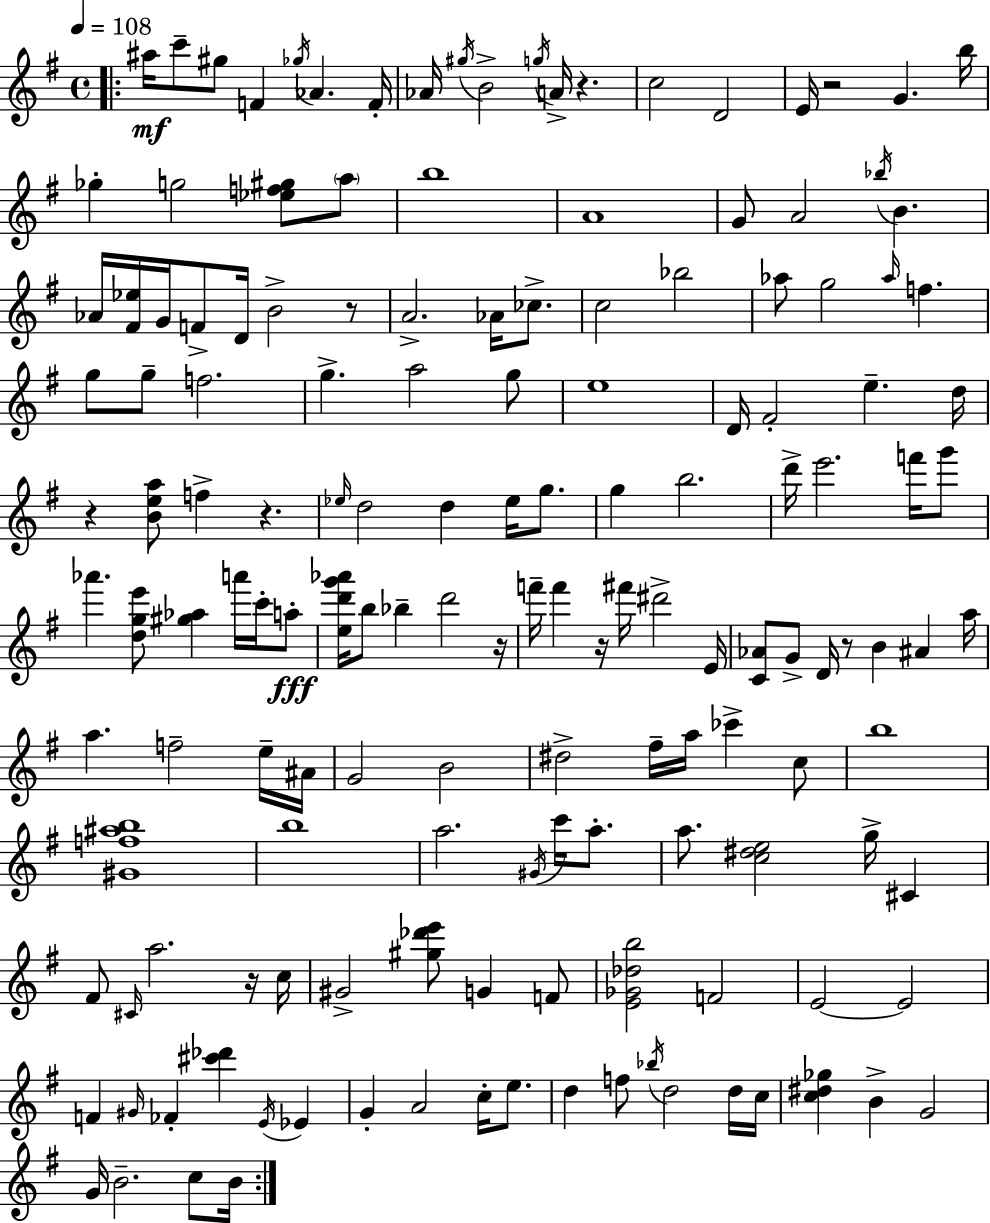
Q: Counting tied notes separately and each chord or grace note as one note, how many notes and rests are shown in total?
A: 153